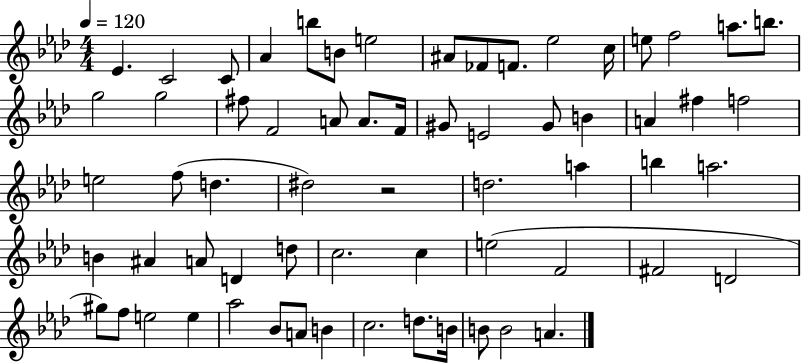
{
  \clef treble
  \numericTimeSignature
  \time 4/4
  \key aes \major
  \tempo 4 = 120
  ees'4. c'2 c'8 | aes'4 b''8 b'8 e''2 | ais'8 fes'8 f'8. ees''2 c''16 | e''8 f''2 a''8. b''8. | \break g''2 g''2 | fis''8 f'2 a'8 a'8. f'16 | gis'8 e'2 gis'8 b'4 | a'4 fis''4 f''2 | \break e''2 f''8( d''4. | dis''2) r2 | d''2. a''4 | b''4 a''2. | \break b'4 ais'4 a'8 d'4 d''8 | c''2. c''4 | e''2( f'2 | fis'2 d'2 | \break gis''8) f''8 e''2 e''4 | aes''2 bes'8 a'8 b'4 | c''2. d''8. b'16 | b'8 b'2 a'4. | \break \bar "|."
}